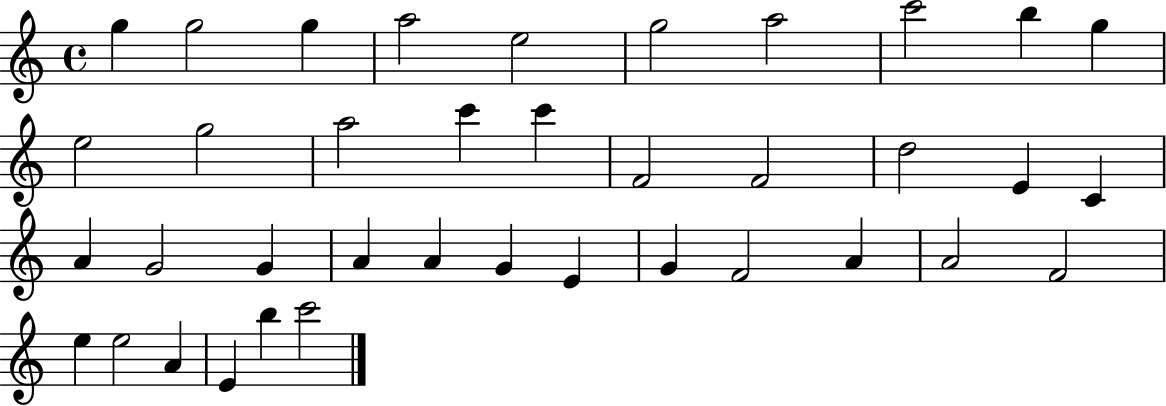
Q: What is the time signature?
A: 4/4